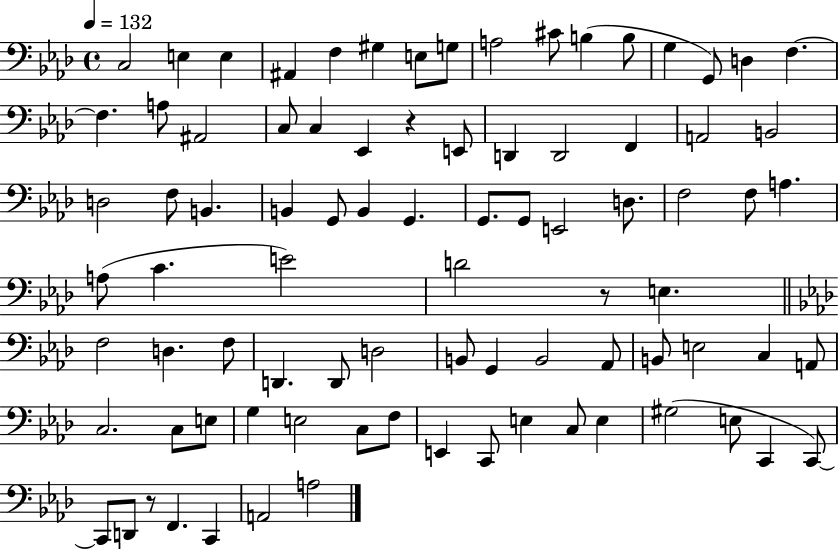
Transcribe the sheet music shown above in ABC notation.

X:1
T:
M:C
L:1/8
Q:1/4=132
K:Ab clef=bass
C,4 =E,2 =E,2 | ^A,,2 F,2 ^G,2 =E, =G, | =A,4 ^C (=B,2 =B, | G,2 G,,) =D,2 F,3- |
F,3 =A, ^A,,4 | C, C,2 E,,2 z2 =E,, | =D,,2 =D,,4 F,,2 | =A,,4 =B,,4 |
=D,4 F, =B,,3 | =B,,2 G,, =B,,2 G,,3 | G,,3/2 G,, =E,,4 =D,3/2 | F,4 F, =A,3 |
(=A, C3 =E4) | =D4 z =E,3 ||
K:Ab clef=bass
F,4 =D,3 F, | =D,,3 =D,, =D,4 | =B,, G,,2 =B,,4 A,, | =B,, =E,4 C,2 =A,, |
C,6 C, =E, | G,2 =E,4 C, F, | =E,,2 C,, =E,2 C, =E,2 | (^G,4 =E, C,,2 C,,-) |
C,, =D,, z F,,3 C,,2 | =A,,4 =A,4 |]